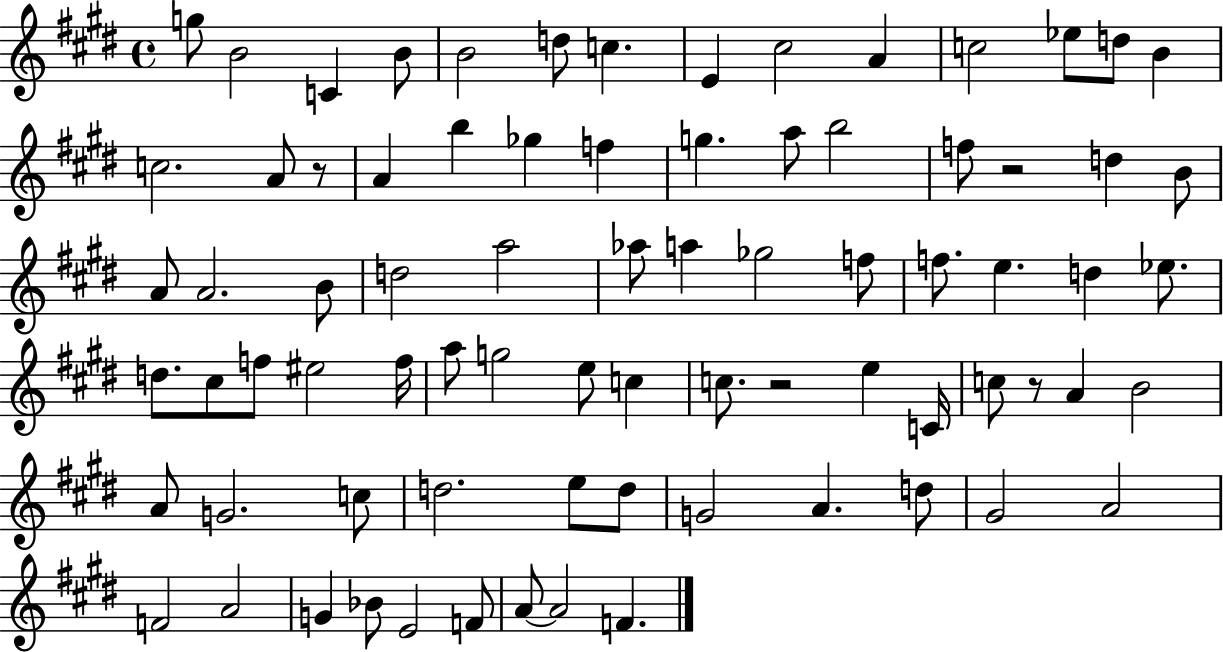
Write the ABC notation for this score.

X:1
T:
M:C
L:1/8
K:E
=g B4 =C2 B | B4 =d =c3 | E2 c4 A2 | =c4 _e =d B2 |
=c6 A z | A2 b2 _g2 =f2 | =g3 a b4 | =f z4 =d2 B |
A A6 B | =d4 a4 | _a =a2 _g4 =f | =f3/2 e3 =d2 _e3/2 |
=d3/2 c =f ^e4 =f/2 | a =g4 e =c2 | =c3/2 z4 e2 =C/2 | =c z A2 B4 |
A =G6 =c | =d6 e =d | =G4 A3 =d | G4 A4 |
=F4 A4 | =G2 _B E4 =F | A- A4 =F3 |]